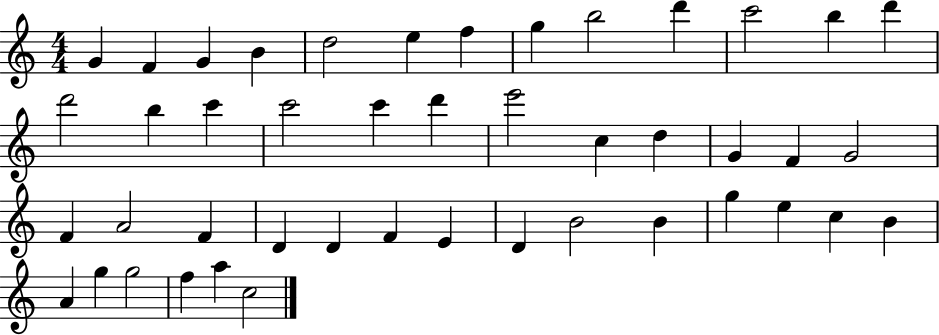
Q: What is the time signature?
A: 4/4